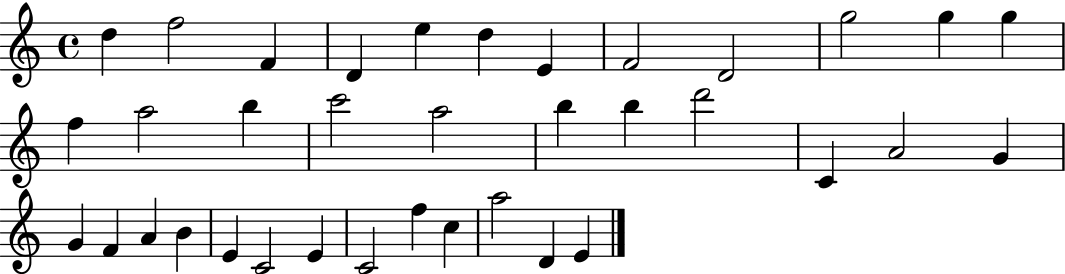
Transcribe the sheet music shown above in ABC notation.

X:1
T:
M:C
L:1/8
K:C
d2 f4 F2 | D2 e2 d2 E2 | F4 D4 | g4 g2 g2 |
f2 a4 b2 | c'4 a4 | b2 b2 d'4 | C2 A4 G2 |
G2 F2 A2 B2 | E2 C4 E2 | C4 f2 c2 | a4 D2 E2 |]